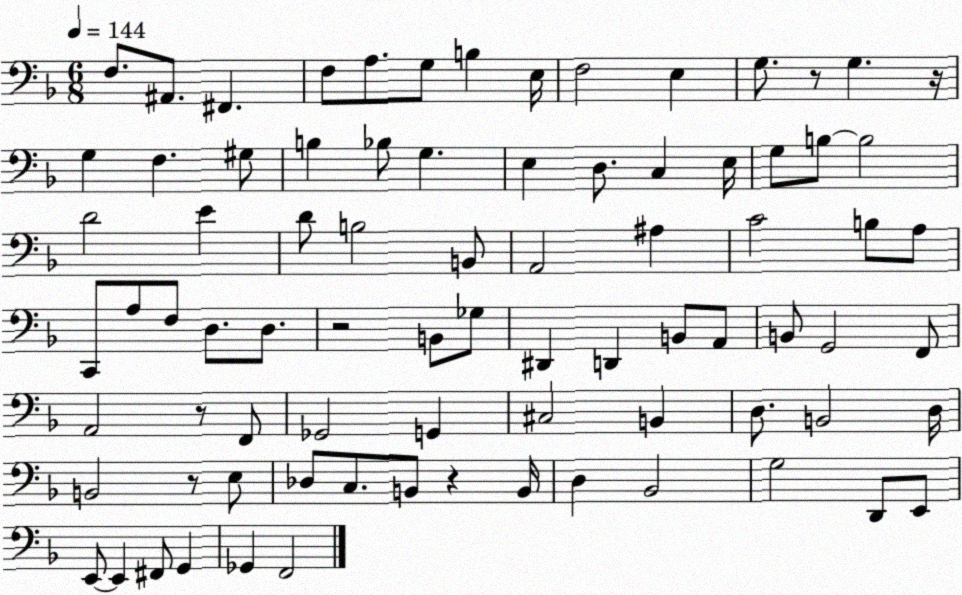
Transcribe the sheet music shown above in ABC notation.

X:1
T:
M:6/8
L:1/8
Q:1/4=144
K:F clef=bass
F,3/2 ^A,,3/2 ^F,,3 | F, A,3/2 G, =B,2 E,/2 | F,4 E,2 | G,3/2 z G,3 z/2 |
G,2 F,3 ^G, | =B,2 _B, G,3 | E,2 D,3/2 C,2 E,/2 | G, =B,- =B,4 |
D4 E2 | D =B,4 =B,, | A,,4 ^A,2 | C4 =B, A, |
C,, A, F, D,3/2 D,3/2 | z4 =B,, _G, | ^D,,2 =D,,2 =B,, A,, | =B,, G,,4 F,, |
A,,4 z F,, | _G,,4 =G,,2 | ^C,4 =B,,2 | D,3/2 =B,,4 D,/2 |
=B,,4 z E, | _D, C,3/2 =B,, z2 =B,,/2 | D,2 B,,4 | G,4 D,, E,, |
E,,- E,,2 ^F,, G,,2 | _G,,2 F,,4 |]